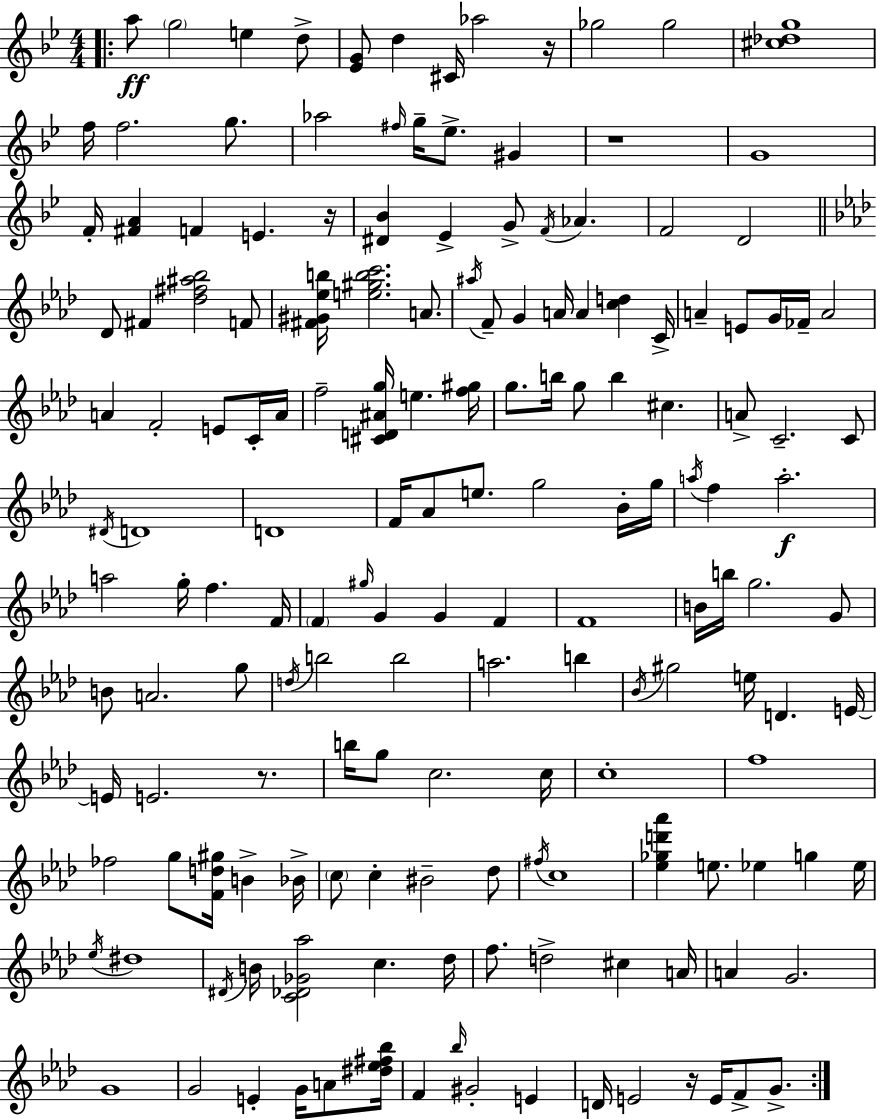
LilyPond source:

{
  \clef treble
  \numericTimeSignature
  \time 4/4
  \key bes \major
  \repeat volta 2 { \bar ".|:" a''8\ff \parenthesize g''2 e''4 d''8-> | <ees' g'>8 d''4 cis'16 aes''2 r16 | ges''2 ges''2 | <cis'' des'' g''>1 | \break f''16 f''2. g''8. | aes''2 \grace { fis''16 } g''16-- ees''8.-> gis'4 | r1 | g'1 | \break f'16-. <fis' a'>4 f'4 e'4. r16 | <dis' bes'>4 ees'4-> g'8-> \acciaccatura { f'16 } aes'4. | f'2 d'2 | \bar "||" \break \key aes \major des'8 fis'4 <des'' fis'' ais'' bes''>2 f'8 | <fis' gis' ees'' b''>16 <e'' gis'' b'' c'''>2. a'8. | \acciaccatura { ais''16 } f'8-- g'4 a'16 a'4 <c'' d''>4 c'16-> | a'4-- e'8 g'16 fes'16-- a'2 | \break a'4 f'2-. e'8 c'16-. a'16 | f''2-- <cis' d' ais' g''>16 e''4. <f'' gis''>16 | g''8. b''16 g''8 b''4 cis''4. | a'8-> c'2.-- c'8 | \break \acciaccatura { dis'16 } d'1 | d'1 | f'16 aes'8 e''8. g''2 bes'16-. g''16 | \acciaccatura { a''16 } f''4 a''2.-.\f | \break a''2 g''16-. f''4. f'16 | \parenthesize f'4 \grace { gis''16 } g'4 g'4 f'4 | f'1 | b'16 b''16 g''2. g'8 | \break b'8 a'2. g''8 | \acciaccatura { d''16 } b''2 b''2 | a''2. b''4 | \acciaccatura { bes'16 } gis''2 e''16 d'4. e'16~ | \break e'16 e'2. r8. | b''16 g''8 c''2. c''16 | c''1-. | f''1 | \break fes''2 g''8 <f' d'' gis''>16 b'4-> bes'16-> | \parenthesize c''8 c''4-. bis'2-- des''8 | \acciaccatura { fis''16 } c''1 | <ees'' ges'' d''' aes'''>4 e''8. ees''4 g''4 ees''16 | \break \acciaccatura { ees''16 } dis''1 | \acciaccatura { dis'16 } b'16 <c' des' ges' aes''>2 c''4. des''16 | f''8. d''2-> cis''4 a'16 | a'4 g'2. | \break g'1 | g'2 e'4-. g'16 a'8 <dis'' ees'' fis'' bes''>16 | f'4 \grace { bes''16 } gis'2-. e'4 | d'16 e'2 r16 e'16 f'8-> g'8.-> | \break }
}